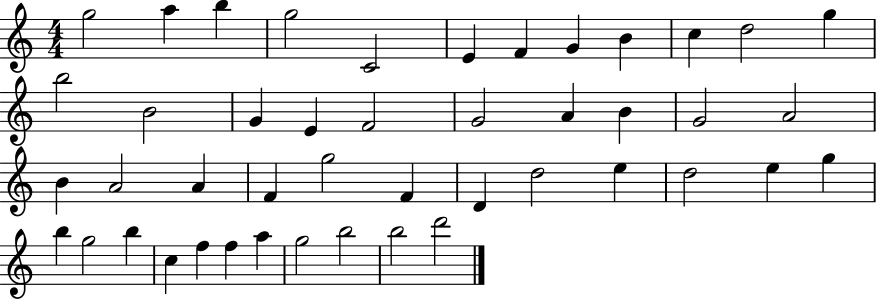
X:1
T:
M:4/4
L:1/8
K:C
g4 a2 b2 | g4 C4 | E2 F2 G2 B2 | c2 d4 g2 |
b4 B4 | G2 E2 F4 | G4 A2 B2 | G4 A4 |
B2 A4 A2 | F2 g4 F2 | D2 d4 e2 | d4 e2 g2 |
b2 g4 b2 | c2 f2 f2 a2 | g4 b4 | b4 d'4 |]